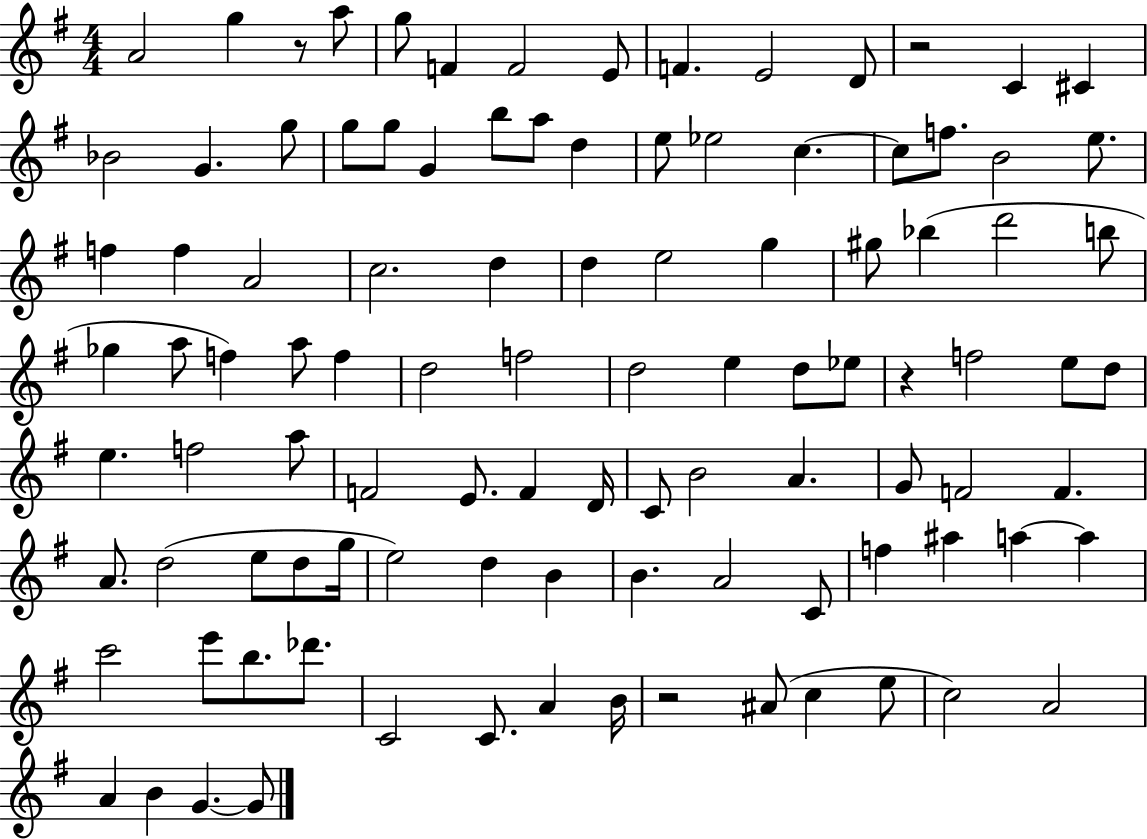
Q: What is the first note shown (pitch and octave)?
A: A4